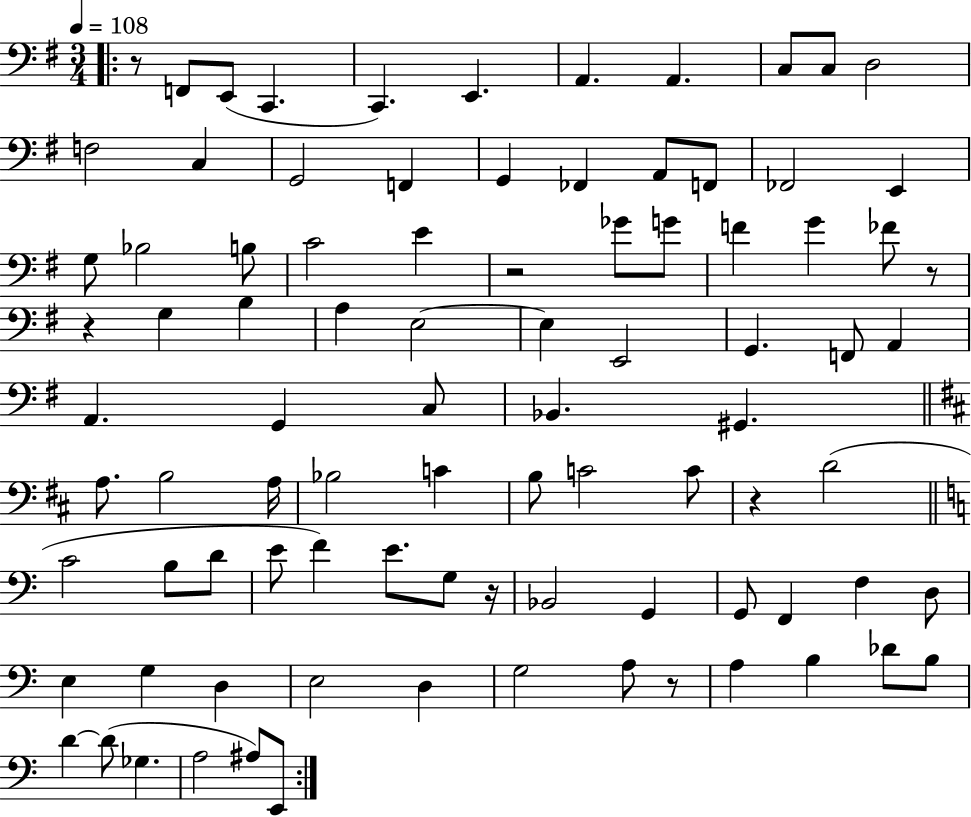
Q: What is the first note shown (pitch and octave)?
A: F2